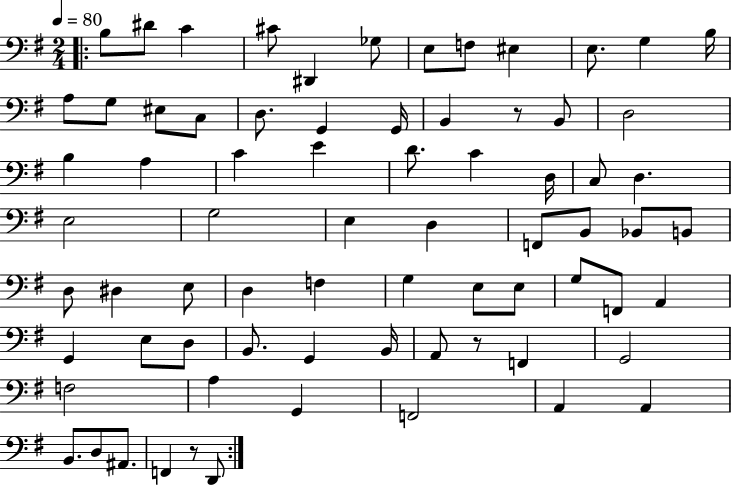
B3/e D#4/e C4/q C#4/e D#2/q Gb3/e E3/e F3/e E#3/q E3/e. G3/q B3/s A3/e G3/e E#3/e C3/e D3/e. G2/q G2/s B2/q R/e B2/e D3/h B3/q A3/q C4/q E4/q D4/e. C4/q D3/s C3/e D3/q. E3/h G3/h E3/q D3/q F2/e B2/e Bb2/e B2/e D3/e D#3/q E3/e D3/q F3/q G3/q E3/e E3/e G3/e F2/e A2/q G2/q E3/e D3/e B2/e. G2/q B2/s A2/e R/e F2/q G2/h F3/h A3/q G2/q F2/h A2/q A2/q B2/e. D3/e A#2/e. F2/q R/e D2/e